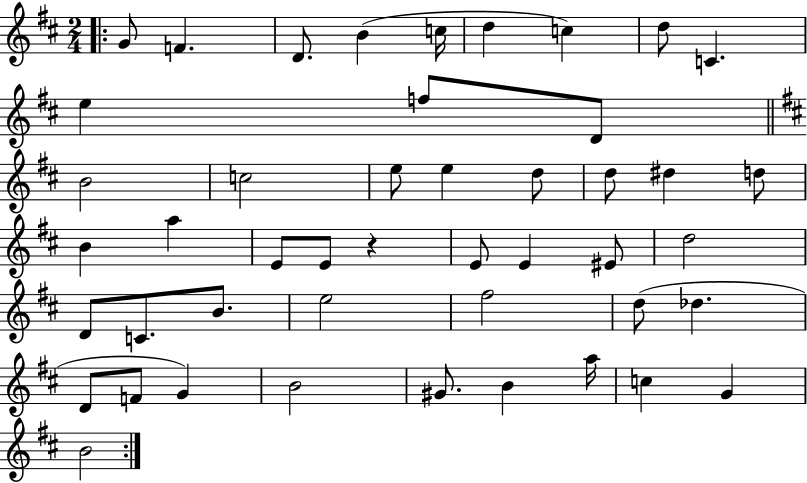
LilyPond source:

{
  \clef treble
  \numericTimeSignature
  \time 2/4
  \key d \major
  \repeat volta 2 { \bar ".|:" g'8 f'4. | d'8. b'4( c''16 | d''4 c''4) | d''8 c'4. | \break e''4 f''8 d'8 | \bar "||" \break \key d \major b'2 | c''2 | e''8 e''4 d''8 | d''8 dis''4 d''8 | \break b'4 a''4 | e'8 e'8 r4 | e'8 e'4 eis'8 | d''2 | \break d'8 c'8. b'8. | e''2 | fis''2 | d''8( des''4. | \break d'8 f'8 g'4) | b'2 | gis'8. b'4 a''16 | c''4 g'4 | \break b'2 | }
}